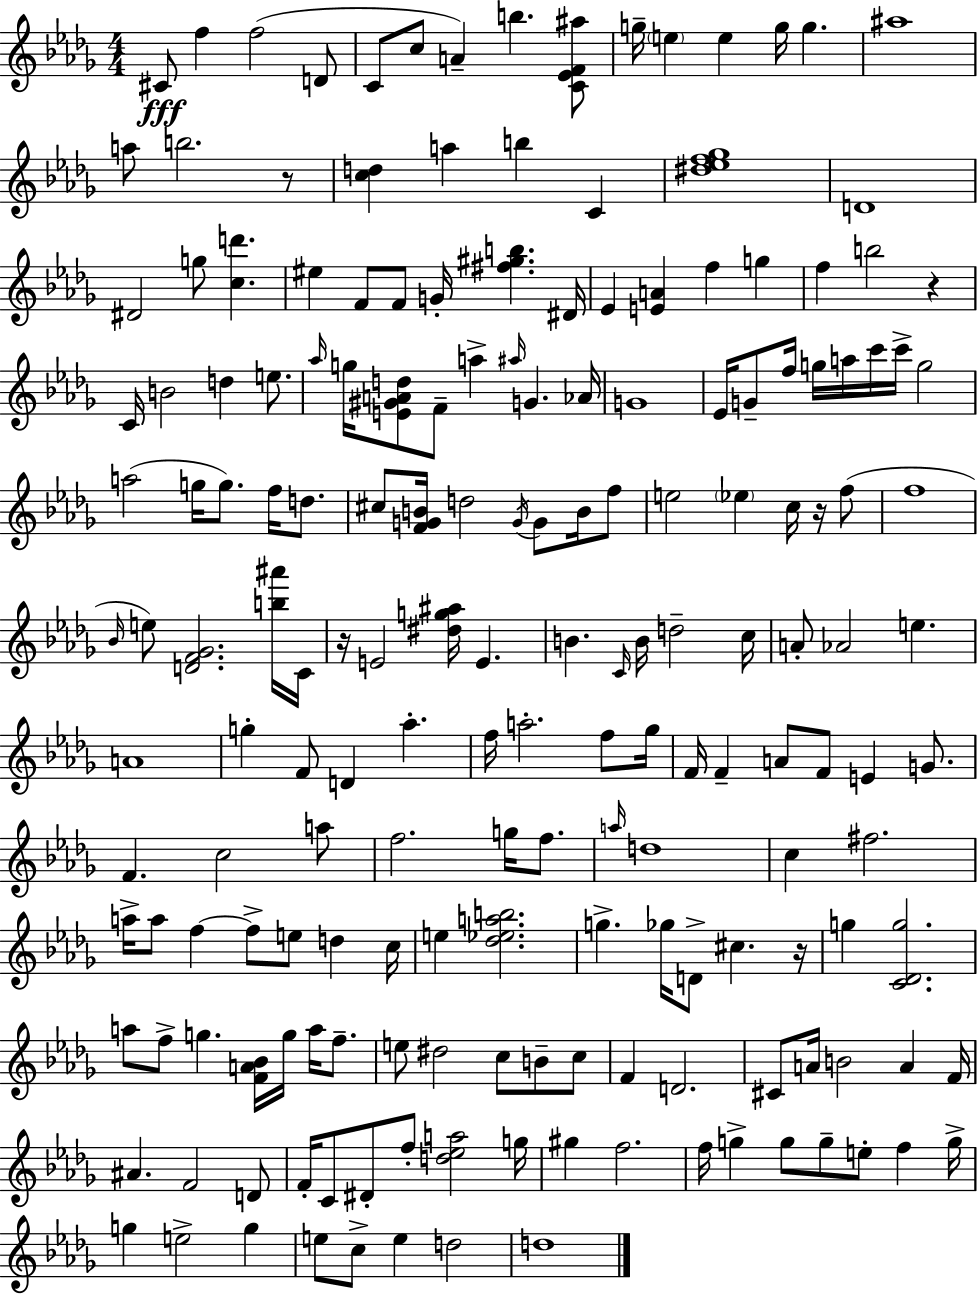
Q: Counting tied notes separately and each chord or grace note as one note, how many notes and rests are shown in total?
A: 182